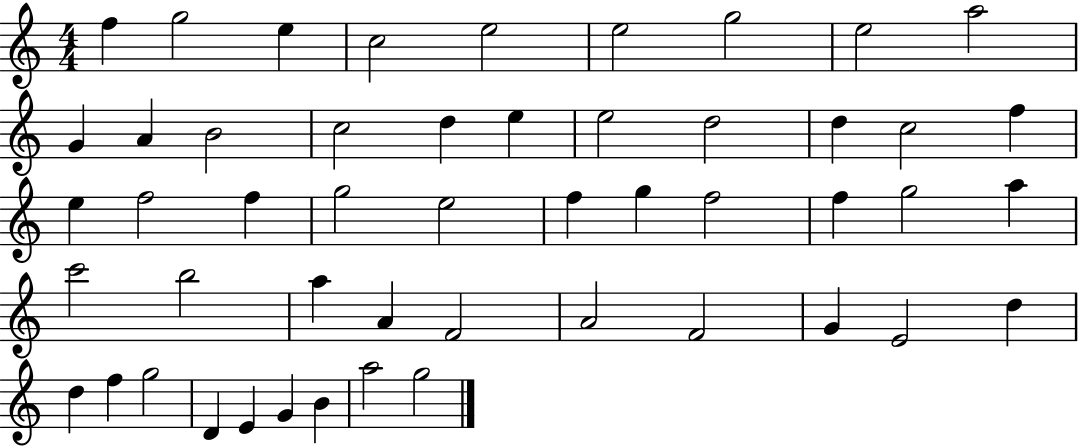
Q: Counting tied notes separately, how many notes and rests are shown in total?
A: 50